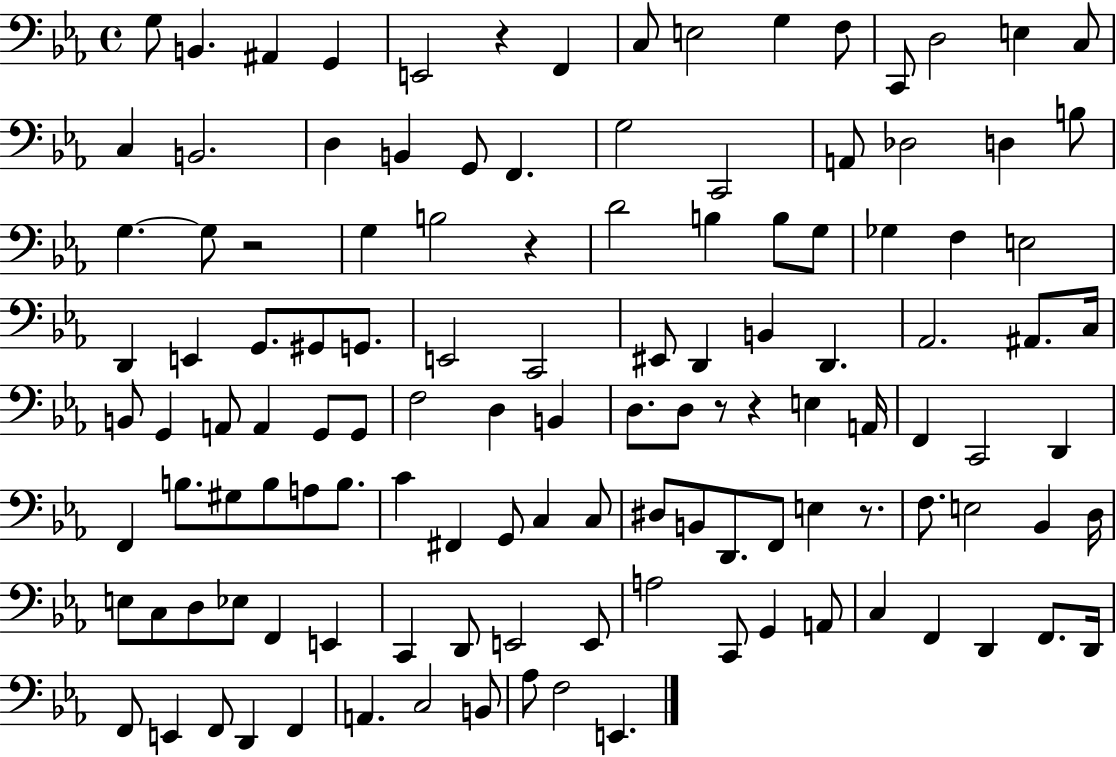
X:1
T:
M:C
L:1/8
K:Eb clef=bass
G, =B,,3 ^A,,2 G,,2 | =E,,4 z2 F,,2 | C, =E,4 G,2 F, | C,, D,4 =E,2 C, |
C,2 =B,,6 | D,2 =B,,2 G,, F,,3 | G,4 C,,4 | =A,, _D,4 =D,2 =B, |
G,3- G, z4 | G,2 =B,4 z2 | D4 =B,2 =B, G, | _G,2 F,2 =E,4 |
D,,2 =E,,2 G,,3/2 ^G,, =G,,3/2 | =E,,4 C,,4 | ^E,, D,,2 =B,,2 D,,3 | A,,6 ^A,,3/2 C,/2 |
=B,, G,,2 =A,, =A,,2 G,, G,, | F,4 D,2 =B,,2 | D,3/2 D, z z2 =E,2 =A,,/2 | F,,2 C,,4 D,,2 |
F,,2 =B,3/2 ^G, =B, =A, =B,3/2 | C2 ^F,,2 G,, C,2 C, | ^D, =B,, =D,,3/2 F,, =E,2 z3/2 | F,3/2 =E,4 B,,2 D,/2 |
=E, C, D, _E, F,,2 =E,,2 | C,,2 D,, =E,,4 =E,, | =A,4 C,, G,,2 =A,, | C,2 F,,2 D,,2 F,,3/2 D,,/2 |
F,, =E,,2 F,, D,,2 F,,2 | =A,,3 C,4 =B,, | A, F,4 =E,,3 |]